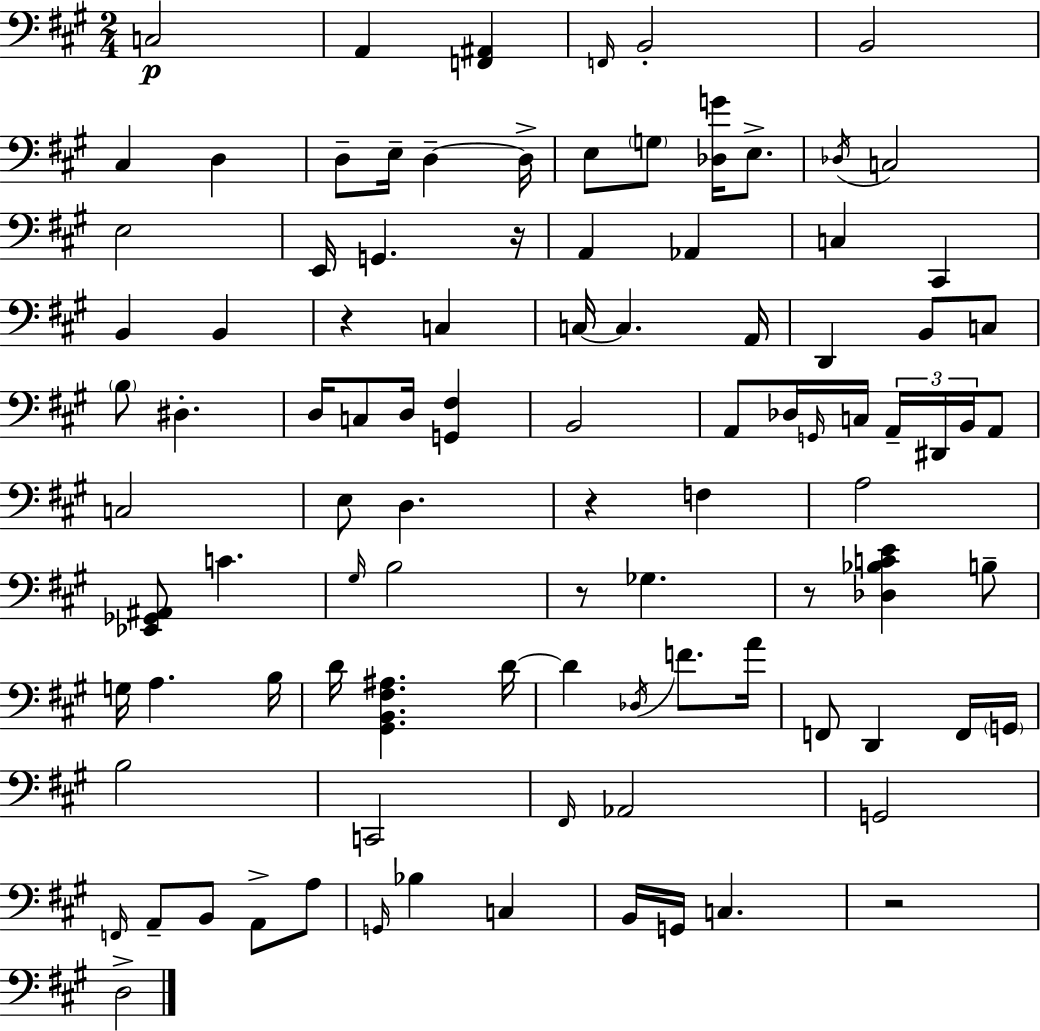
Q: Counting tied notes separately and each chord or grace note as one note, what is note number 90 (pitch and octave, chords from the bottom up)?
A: G2